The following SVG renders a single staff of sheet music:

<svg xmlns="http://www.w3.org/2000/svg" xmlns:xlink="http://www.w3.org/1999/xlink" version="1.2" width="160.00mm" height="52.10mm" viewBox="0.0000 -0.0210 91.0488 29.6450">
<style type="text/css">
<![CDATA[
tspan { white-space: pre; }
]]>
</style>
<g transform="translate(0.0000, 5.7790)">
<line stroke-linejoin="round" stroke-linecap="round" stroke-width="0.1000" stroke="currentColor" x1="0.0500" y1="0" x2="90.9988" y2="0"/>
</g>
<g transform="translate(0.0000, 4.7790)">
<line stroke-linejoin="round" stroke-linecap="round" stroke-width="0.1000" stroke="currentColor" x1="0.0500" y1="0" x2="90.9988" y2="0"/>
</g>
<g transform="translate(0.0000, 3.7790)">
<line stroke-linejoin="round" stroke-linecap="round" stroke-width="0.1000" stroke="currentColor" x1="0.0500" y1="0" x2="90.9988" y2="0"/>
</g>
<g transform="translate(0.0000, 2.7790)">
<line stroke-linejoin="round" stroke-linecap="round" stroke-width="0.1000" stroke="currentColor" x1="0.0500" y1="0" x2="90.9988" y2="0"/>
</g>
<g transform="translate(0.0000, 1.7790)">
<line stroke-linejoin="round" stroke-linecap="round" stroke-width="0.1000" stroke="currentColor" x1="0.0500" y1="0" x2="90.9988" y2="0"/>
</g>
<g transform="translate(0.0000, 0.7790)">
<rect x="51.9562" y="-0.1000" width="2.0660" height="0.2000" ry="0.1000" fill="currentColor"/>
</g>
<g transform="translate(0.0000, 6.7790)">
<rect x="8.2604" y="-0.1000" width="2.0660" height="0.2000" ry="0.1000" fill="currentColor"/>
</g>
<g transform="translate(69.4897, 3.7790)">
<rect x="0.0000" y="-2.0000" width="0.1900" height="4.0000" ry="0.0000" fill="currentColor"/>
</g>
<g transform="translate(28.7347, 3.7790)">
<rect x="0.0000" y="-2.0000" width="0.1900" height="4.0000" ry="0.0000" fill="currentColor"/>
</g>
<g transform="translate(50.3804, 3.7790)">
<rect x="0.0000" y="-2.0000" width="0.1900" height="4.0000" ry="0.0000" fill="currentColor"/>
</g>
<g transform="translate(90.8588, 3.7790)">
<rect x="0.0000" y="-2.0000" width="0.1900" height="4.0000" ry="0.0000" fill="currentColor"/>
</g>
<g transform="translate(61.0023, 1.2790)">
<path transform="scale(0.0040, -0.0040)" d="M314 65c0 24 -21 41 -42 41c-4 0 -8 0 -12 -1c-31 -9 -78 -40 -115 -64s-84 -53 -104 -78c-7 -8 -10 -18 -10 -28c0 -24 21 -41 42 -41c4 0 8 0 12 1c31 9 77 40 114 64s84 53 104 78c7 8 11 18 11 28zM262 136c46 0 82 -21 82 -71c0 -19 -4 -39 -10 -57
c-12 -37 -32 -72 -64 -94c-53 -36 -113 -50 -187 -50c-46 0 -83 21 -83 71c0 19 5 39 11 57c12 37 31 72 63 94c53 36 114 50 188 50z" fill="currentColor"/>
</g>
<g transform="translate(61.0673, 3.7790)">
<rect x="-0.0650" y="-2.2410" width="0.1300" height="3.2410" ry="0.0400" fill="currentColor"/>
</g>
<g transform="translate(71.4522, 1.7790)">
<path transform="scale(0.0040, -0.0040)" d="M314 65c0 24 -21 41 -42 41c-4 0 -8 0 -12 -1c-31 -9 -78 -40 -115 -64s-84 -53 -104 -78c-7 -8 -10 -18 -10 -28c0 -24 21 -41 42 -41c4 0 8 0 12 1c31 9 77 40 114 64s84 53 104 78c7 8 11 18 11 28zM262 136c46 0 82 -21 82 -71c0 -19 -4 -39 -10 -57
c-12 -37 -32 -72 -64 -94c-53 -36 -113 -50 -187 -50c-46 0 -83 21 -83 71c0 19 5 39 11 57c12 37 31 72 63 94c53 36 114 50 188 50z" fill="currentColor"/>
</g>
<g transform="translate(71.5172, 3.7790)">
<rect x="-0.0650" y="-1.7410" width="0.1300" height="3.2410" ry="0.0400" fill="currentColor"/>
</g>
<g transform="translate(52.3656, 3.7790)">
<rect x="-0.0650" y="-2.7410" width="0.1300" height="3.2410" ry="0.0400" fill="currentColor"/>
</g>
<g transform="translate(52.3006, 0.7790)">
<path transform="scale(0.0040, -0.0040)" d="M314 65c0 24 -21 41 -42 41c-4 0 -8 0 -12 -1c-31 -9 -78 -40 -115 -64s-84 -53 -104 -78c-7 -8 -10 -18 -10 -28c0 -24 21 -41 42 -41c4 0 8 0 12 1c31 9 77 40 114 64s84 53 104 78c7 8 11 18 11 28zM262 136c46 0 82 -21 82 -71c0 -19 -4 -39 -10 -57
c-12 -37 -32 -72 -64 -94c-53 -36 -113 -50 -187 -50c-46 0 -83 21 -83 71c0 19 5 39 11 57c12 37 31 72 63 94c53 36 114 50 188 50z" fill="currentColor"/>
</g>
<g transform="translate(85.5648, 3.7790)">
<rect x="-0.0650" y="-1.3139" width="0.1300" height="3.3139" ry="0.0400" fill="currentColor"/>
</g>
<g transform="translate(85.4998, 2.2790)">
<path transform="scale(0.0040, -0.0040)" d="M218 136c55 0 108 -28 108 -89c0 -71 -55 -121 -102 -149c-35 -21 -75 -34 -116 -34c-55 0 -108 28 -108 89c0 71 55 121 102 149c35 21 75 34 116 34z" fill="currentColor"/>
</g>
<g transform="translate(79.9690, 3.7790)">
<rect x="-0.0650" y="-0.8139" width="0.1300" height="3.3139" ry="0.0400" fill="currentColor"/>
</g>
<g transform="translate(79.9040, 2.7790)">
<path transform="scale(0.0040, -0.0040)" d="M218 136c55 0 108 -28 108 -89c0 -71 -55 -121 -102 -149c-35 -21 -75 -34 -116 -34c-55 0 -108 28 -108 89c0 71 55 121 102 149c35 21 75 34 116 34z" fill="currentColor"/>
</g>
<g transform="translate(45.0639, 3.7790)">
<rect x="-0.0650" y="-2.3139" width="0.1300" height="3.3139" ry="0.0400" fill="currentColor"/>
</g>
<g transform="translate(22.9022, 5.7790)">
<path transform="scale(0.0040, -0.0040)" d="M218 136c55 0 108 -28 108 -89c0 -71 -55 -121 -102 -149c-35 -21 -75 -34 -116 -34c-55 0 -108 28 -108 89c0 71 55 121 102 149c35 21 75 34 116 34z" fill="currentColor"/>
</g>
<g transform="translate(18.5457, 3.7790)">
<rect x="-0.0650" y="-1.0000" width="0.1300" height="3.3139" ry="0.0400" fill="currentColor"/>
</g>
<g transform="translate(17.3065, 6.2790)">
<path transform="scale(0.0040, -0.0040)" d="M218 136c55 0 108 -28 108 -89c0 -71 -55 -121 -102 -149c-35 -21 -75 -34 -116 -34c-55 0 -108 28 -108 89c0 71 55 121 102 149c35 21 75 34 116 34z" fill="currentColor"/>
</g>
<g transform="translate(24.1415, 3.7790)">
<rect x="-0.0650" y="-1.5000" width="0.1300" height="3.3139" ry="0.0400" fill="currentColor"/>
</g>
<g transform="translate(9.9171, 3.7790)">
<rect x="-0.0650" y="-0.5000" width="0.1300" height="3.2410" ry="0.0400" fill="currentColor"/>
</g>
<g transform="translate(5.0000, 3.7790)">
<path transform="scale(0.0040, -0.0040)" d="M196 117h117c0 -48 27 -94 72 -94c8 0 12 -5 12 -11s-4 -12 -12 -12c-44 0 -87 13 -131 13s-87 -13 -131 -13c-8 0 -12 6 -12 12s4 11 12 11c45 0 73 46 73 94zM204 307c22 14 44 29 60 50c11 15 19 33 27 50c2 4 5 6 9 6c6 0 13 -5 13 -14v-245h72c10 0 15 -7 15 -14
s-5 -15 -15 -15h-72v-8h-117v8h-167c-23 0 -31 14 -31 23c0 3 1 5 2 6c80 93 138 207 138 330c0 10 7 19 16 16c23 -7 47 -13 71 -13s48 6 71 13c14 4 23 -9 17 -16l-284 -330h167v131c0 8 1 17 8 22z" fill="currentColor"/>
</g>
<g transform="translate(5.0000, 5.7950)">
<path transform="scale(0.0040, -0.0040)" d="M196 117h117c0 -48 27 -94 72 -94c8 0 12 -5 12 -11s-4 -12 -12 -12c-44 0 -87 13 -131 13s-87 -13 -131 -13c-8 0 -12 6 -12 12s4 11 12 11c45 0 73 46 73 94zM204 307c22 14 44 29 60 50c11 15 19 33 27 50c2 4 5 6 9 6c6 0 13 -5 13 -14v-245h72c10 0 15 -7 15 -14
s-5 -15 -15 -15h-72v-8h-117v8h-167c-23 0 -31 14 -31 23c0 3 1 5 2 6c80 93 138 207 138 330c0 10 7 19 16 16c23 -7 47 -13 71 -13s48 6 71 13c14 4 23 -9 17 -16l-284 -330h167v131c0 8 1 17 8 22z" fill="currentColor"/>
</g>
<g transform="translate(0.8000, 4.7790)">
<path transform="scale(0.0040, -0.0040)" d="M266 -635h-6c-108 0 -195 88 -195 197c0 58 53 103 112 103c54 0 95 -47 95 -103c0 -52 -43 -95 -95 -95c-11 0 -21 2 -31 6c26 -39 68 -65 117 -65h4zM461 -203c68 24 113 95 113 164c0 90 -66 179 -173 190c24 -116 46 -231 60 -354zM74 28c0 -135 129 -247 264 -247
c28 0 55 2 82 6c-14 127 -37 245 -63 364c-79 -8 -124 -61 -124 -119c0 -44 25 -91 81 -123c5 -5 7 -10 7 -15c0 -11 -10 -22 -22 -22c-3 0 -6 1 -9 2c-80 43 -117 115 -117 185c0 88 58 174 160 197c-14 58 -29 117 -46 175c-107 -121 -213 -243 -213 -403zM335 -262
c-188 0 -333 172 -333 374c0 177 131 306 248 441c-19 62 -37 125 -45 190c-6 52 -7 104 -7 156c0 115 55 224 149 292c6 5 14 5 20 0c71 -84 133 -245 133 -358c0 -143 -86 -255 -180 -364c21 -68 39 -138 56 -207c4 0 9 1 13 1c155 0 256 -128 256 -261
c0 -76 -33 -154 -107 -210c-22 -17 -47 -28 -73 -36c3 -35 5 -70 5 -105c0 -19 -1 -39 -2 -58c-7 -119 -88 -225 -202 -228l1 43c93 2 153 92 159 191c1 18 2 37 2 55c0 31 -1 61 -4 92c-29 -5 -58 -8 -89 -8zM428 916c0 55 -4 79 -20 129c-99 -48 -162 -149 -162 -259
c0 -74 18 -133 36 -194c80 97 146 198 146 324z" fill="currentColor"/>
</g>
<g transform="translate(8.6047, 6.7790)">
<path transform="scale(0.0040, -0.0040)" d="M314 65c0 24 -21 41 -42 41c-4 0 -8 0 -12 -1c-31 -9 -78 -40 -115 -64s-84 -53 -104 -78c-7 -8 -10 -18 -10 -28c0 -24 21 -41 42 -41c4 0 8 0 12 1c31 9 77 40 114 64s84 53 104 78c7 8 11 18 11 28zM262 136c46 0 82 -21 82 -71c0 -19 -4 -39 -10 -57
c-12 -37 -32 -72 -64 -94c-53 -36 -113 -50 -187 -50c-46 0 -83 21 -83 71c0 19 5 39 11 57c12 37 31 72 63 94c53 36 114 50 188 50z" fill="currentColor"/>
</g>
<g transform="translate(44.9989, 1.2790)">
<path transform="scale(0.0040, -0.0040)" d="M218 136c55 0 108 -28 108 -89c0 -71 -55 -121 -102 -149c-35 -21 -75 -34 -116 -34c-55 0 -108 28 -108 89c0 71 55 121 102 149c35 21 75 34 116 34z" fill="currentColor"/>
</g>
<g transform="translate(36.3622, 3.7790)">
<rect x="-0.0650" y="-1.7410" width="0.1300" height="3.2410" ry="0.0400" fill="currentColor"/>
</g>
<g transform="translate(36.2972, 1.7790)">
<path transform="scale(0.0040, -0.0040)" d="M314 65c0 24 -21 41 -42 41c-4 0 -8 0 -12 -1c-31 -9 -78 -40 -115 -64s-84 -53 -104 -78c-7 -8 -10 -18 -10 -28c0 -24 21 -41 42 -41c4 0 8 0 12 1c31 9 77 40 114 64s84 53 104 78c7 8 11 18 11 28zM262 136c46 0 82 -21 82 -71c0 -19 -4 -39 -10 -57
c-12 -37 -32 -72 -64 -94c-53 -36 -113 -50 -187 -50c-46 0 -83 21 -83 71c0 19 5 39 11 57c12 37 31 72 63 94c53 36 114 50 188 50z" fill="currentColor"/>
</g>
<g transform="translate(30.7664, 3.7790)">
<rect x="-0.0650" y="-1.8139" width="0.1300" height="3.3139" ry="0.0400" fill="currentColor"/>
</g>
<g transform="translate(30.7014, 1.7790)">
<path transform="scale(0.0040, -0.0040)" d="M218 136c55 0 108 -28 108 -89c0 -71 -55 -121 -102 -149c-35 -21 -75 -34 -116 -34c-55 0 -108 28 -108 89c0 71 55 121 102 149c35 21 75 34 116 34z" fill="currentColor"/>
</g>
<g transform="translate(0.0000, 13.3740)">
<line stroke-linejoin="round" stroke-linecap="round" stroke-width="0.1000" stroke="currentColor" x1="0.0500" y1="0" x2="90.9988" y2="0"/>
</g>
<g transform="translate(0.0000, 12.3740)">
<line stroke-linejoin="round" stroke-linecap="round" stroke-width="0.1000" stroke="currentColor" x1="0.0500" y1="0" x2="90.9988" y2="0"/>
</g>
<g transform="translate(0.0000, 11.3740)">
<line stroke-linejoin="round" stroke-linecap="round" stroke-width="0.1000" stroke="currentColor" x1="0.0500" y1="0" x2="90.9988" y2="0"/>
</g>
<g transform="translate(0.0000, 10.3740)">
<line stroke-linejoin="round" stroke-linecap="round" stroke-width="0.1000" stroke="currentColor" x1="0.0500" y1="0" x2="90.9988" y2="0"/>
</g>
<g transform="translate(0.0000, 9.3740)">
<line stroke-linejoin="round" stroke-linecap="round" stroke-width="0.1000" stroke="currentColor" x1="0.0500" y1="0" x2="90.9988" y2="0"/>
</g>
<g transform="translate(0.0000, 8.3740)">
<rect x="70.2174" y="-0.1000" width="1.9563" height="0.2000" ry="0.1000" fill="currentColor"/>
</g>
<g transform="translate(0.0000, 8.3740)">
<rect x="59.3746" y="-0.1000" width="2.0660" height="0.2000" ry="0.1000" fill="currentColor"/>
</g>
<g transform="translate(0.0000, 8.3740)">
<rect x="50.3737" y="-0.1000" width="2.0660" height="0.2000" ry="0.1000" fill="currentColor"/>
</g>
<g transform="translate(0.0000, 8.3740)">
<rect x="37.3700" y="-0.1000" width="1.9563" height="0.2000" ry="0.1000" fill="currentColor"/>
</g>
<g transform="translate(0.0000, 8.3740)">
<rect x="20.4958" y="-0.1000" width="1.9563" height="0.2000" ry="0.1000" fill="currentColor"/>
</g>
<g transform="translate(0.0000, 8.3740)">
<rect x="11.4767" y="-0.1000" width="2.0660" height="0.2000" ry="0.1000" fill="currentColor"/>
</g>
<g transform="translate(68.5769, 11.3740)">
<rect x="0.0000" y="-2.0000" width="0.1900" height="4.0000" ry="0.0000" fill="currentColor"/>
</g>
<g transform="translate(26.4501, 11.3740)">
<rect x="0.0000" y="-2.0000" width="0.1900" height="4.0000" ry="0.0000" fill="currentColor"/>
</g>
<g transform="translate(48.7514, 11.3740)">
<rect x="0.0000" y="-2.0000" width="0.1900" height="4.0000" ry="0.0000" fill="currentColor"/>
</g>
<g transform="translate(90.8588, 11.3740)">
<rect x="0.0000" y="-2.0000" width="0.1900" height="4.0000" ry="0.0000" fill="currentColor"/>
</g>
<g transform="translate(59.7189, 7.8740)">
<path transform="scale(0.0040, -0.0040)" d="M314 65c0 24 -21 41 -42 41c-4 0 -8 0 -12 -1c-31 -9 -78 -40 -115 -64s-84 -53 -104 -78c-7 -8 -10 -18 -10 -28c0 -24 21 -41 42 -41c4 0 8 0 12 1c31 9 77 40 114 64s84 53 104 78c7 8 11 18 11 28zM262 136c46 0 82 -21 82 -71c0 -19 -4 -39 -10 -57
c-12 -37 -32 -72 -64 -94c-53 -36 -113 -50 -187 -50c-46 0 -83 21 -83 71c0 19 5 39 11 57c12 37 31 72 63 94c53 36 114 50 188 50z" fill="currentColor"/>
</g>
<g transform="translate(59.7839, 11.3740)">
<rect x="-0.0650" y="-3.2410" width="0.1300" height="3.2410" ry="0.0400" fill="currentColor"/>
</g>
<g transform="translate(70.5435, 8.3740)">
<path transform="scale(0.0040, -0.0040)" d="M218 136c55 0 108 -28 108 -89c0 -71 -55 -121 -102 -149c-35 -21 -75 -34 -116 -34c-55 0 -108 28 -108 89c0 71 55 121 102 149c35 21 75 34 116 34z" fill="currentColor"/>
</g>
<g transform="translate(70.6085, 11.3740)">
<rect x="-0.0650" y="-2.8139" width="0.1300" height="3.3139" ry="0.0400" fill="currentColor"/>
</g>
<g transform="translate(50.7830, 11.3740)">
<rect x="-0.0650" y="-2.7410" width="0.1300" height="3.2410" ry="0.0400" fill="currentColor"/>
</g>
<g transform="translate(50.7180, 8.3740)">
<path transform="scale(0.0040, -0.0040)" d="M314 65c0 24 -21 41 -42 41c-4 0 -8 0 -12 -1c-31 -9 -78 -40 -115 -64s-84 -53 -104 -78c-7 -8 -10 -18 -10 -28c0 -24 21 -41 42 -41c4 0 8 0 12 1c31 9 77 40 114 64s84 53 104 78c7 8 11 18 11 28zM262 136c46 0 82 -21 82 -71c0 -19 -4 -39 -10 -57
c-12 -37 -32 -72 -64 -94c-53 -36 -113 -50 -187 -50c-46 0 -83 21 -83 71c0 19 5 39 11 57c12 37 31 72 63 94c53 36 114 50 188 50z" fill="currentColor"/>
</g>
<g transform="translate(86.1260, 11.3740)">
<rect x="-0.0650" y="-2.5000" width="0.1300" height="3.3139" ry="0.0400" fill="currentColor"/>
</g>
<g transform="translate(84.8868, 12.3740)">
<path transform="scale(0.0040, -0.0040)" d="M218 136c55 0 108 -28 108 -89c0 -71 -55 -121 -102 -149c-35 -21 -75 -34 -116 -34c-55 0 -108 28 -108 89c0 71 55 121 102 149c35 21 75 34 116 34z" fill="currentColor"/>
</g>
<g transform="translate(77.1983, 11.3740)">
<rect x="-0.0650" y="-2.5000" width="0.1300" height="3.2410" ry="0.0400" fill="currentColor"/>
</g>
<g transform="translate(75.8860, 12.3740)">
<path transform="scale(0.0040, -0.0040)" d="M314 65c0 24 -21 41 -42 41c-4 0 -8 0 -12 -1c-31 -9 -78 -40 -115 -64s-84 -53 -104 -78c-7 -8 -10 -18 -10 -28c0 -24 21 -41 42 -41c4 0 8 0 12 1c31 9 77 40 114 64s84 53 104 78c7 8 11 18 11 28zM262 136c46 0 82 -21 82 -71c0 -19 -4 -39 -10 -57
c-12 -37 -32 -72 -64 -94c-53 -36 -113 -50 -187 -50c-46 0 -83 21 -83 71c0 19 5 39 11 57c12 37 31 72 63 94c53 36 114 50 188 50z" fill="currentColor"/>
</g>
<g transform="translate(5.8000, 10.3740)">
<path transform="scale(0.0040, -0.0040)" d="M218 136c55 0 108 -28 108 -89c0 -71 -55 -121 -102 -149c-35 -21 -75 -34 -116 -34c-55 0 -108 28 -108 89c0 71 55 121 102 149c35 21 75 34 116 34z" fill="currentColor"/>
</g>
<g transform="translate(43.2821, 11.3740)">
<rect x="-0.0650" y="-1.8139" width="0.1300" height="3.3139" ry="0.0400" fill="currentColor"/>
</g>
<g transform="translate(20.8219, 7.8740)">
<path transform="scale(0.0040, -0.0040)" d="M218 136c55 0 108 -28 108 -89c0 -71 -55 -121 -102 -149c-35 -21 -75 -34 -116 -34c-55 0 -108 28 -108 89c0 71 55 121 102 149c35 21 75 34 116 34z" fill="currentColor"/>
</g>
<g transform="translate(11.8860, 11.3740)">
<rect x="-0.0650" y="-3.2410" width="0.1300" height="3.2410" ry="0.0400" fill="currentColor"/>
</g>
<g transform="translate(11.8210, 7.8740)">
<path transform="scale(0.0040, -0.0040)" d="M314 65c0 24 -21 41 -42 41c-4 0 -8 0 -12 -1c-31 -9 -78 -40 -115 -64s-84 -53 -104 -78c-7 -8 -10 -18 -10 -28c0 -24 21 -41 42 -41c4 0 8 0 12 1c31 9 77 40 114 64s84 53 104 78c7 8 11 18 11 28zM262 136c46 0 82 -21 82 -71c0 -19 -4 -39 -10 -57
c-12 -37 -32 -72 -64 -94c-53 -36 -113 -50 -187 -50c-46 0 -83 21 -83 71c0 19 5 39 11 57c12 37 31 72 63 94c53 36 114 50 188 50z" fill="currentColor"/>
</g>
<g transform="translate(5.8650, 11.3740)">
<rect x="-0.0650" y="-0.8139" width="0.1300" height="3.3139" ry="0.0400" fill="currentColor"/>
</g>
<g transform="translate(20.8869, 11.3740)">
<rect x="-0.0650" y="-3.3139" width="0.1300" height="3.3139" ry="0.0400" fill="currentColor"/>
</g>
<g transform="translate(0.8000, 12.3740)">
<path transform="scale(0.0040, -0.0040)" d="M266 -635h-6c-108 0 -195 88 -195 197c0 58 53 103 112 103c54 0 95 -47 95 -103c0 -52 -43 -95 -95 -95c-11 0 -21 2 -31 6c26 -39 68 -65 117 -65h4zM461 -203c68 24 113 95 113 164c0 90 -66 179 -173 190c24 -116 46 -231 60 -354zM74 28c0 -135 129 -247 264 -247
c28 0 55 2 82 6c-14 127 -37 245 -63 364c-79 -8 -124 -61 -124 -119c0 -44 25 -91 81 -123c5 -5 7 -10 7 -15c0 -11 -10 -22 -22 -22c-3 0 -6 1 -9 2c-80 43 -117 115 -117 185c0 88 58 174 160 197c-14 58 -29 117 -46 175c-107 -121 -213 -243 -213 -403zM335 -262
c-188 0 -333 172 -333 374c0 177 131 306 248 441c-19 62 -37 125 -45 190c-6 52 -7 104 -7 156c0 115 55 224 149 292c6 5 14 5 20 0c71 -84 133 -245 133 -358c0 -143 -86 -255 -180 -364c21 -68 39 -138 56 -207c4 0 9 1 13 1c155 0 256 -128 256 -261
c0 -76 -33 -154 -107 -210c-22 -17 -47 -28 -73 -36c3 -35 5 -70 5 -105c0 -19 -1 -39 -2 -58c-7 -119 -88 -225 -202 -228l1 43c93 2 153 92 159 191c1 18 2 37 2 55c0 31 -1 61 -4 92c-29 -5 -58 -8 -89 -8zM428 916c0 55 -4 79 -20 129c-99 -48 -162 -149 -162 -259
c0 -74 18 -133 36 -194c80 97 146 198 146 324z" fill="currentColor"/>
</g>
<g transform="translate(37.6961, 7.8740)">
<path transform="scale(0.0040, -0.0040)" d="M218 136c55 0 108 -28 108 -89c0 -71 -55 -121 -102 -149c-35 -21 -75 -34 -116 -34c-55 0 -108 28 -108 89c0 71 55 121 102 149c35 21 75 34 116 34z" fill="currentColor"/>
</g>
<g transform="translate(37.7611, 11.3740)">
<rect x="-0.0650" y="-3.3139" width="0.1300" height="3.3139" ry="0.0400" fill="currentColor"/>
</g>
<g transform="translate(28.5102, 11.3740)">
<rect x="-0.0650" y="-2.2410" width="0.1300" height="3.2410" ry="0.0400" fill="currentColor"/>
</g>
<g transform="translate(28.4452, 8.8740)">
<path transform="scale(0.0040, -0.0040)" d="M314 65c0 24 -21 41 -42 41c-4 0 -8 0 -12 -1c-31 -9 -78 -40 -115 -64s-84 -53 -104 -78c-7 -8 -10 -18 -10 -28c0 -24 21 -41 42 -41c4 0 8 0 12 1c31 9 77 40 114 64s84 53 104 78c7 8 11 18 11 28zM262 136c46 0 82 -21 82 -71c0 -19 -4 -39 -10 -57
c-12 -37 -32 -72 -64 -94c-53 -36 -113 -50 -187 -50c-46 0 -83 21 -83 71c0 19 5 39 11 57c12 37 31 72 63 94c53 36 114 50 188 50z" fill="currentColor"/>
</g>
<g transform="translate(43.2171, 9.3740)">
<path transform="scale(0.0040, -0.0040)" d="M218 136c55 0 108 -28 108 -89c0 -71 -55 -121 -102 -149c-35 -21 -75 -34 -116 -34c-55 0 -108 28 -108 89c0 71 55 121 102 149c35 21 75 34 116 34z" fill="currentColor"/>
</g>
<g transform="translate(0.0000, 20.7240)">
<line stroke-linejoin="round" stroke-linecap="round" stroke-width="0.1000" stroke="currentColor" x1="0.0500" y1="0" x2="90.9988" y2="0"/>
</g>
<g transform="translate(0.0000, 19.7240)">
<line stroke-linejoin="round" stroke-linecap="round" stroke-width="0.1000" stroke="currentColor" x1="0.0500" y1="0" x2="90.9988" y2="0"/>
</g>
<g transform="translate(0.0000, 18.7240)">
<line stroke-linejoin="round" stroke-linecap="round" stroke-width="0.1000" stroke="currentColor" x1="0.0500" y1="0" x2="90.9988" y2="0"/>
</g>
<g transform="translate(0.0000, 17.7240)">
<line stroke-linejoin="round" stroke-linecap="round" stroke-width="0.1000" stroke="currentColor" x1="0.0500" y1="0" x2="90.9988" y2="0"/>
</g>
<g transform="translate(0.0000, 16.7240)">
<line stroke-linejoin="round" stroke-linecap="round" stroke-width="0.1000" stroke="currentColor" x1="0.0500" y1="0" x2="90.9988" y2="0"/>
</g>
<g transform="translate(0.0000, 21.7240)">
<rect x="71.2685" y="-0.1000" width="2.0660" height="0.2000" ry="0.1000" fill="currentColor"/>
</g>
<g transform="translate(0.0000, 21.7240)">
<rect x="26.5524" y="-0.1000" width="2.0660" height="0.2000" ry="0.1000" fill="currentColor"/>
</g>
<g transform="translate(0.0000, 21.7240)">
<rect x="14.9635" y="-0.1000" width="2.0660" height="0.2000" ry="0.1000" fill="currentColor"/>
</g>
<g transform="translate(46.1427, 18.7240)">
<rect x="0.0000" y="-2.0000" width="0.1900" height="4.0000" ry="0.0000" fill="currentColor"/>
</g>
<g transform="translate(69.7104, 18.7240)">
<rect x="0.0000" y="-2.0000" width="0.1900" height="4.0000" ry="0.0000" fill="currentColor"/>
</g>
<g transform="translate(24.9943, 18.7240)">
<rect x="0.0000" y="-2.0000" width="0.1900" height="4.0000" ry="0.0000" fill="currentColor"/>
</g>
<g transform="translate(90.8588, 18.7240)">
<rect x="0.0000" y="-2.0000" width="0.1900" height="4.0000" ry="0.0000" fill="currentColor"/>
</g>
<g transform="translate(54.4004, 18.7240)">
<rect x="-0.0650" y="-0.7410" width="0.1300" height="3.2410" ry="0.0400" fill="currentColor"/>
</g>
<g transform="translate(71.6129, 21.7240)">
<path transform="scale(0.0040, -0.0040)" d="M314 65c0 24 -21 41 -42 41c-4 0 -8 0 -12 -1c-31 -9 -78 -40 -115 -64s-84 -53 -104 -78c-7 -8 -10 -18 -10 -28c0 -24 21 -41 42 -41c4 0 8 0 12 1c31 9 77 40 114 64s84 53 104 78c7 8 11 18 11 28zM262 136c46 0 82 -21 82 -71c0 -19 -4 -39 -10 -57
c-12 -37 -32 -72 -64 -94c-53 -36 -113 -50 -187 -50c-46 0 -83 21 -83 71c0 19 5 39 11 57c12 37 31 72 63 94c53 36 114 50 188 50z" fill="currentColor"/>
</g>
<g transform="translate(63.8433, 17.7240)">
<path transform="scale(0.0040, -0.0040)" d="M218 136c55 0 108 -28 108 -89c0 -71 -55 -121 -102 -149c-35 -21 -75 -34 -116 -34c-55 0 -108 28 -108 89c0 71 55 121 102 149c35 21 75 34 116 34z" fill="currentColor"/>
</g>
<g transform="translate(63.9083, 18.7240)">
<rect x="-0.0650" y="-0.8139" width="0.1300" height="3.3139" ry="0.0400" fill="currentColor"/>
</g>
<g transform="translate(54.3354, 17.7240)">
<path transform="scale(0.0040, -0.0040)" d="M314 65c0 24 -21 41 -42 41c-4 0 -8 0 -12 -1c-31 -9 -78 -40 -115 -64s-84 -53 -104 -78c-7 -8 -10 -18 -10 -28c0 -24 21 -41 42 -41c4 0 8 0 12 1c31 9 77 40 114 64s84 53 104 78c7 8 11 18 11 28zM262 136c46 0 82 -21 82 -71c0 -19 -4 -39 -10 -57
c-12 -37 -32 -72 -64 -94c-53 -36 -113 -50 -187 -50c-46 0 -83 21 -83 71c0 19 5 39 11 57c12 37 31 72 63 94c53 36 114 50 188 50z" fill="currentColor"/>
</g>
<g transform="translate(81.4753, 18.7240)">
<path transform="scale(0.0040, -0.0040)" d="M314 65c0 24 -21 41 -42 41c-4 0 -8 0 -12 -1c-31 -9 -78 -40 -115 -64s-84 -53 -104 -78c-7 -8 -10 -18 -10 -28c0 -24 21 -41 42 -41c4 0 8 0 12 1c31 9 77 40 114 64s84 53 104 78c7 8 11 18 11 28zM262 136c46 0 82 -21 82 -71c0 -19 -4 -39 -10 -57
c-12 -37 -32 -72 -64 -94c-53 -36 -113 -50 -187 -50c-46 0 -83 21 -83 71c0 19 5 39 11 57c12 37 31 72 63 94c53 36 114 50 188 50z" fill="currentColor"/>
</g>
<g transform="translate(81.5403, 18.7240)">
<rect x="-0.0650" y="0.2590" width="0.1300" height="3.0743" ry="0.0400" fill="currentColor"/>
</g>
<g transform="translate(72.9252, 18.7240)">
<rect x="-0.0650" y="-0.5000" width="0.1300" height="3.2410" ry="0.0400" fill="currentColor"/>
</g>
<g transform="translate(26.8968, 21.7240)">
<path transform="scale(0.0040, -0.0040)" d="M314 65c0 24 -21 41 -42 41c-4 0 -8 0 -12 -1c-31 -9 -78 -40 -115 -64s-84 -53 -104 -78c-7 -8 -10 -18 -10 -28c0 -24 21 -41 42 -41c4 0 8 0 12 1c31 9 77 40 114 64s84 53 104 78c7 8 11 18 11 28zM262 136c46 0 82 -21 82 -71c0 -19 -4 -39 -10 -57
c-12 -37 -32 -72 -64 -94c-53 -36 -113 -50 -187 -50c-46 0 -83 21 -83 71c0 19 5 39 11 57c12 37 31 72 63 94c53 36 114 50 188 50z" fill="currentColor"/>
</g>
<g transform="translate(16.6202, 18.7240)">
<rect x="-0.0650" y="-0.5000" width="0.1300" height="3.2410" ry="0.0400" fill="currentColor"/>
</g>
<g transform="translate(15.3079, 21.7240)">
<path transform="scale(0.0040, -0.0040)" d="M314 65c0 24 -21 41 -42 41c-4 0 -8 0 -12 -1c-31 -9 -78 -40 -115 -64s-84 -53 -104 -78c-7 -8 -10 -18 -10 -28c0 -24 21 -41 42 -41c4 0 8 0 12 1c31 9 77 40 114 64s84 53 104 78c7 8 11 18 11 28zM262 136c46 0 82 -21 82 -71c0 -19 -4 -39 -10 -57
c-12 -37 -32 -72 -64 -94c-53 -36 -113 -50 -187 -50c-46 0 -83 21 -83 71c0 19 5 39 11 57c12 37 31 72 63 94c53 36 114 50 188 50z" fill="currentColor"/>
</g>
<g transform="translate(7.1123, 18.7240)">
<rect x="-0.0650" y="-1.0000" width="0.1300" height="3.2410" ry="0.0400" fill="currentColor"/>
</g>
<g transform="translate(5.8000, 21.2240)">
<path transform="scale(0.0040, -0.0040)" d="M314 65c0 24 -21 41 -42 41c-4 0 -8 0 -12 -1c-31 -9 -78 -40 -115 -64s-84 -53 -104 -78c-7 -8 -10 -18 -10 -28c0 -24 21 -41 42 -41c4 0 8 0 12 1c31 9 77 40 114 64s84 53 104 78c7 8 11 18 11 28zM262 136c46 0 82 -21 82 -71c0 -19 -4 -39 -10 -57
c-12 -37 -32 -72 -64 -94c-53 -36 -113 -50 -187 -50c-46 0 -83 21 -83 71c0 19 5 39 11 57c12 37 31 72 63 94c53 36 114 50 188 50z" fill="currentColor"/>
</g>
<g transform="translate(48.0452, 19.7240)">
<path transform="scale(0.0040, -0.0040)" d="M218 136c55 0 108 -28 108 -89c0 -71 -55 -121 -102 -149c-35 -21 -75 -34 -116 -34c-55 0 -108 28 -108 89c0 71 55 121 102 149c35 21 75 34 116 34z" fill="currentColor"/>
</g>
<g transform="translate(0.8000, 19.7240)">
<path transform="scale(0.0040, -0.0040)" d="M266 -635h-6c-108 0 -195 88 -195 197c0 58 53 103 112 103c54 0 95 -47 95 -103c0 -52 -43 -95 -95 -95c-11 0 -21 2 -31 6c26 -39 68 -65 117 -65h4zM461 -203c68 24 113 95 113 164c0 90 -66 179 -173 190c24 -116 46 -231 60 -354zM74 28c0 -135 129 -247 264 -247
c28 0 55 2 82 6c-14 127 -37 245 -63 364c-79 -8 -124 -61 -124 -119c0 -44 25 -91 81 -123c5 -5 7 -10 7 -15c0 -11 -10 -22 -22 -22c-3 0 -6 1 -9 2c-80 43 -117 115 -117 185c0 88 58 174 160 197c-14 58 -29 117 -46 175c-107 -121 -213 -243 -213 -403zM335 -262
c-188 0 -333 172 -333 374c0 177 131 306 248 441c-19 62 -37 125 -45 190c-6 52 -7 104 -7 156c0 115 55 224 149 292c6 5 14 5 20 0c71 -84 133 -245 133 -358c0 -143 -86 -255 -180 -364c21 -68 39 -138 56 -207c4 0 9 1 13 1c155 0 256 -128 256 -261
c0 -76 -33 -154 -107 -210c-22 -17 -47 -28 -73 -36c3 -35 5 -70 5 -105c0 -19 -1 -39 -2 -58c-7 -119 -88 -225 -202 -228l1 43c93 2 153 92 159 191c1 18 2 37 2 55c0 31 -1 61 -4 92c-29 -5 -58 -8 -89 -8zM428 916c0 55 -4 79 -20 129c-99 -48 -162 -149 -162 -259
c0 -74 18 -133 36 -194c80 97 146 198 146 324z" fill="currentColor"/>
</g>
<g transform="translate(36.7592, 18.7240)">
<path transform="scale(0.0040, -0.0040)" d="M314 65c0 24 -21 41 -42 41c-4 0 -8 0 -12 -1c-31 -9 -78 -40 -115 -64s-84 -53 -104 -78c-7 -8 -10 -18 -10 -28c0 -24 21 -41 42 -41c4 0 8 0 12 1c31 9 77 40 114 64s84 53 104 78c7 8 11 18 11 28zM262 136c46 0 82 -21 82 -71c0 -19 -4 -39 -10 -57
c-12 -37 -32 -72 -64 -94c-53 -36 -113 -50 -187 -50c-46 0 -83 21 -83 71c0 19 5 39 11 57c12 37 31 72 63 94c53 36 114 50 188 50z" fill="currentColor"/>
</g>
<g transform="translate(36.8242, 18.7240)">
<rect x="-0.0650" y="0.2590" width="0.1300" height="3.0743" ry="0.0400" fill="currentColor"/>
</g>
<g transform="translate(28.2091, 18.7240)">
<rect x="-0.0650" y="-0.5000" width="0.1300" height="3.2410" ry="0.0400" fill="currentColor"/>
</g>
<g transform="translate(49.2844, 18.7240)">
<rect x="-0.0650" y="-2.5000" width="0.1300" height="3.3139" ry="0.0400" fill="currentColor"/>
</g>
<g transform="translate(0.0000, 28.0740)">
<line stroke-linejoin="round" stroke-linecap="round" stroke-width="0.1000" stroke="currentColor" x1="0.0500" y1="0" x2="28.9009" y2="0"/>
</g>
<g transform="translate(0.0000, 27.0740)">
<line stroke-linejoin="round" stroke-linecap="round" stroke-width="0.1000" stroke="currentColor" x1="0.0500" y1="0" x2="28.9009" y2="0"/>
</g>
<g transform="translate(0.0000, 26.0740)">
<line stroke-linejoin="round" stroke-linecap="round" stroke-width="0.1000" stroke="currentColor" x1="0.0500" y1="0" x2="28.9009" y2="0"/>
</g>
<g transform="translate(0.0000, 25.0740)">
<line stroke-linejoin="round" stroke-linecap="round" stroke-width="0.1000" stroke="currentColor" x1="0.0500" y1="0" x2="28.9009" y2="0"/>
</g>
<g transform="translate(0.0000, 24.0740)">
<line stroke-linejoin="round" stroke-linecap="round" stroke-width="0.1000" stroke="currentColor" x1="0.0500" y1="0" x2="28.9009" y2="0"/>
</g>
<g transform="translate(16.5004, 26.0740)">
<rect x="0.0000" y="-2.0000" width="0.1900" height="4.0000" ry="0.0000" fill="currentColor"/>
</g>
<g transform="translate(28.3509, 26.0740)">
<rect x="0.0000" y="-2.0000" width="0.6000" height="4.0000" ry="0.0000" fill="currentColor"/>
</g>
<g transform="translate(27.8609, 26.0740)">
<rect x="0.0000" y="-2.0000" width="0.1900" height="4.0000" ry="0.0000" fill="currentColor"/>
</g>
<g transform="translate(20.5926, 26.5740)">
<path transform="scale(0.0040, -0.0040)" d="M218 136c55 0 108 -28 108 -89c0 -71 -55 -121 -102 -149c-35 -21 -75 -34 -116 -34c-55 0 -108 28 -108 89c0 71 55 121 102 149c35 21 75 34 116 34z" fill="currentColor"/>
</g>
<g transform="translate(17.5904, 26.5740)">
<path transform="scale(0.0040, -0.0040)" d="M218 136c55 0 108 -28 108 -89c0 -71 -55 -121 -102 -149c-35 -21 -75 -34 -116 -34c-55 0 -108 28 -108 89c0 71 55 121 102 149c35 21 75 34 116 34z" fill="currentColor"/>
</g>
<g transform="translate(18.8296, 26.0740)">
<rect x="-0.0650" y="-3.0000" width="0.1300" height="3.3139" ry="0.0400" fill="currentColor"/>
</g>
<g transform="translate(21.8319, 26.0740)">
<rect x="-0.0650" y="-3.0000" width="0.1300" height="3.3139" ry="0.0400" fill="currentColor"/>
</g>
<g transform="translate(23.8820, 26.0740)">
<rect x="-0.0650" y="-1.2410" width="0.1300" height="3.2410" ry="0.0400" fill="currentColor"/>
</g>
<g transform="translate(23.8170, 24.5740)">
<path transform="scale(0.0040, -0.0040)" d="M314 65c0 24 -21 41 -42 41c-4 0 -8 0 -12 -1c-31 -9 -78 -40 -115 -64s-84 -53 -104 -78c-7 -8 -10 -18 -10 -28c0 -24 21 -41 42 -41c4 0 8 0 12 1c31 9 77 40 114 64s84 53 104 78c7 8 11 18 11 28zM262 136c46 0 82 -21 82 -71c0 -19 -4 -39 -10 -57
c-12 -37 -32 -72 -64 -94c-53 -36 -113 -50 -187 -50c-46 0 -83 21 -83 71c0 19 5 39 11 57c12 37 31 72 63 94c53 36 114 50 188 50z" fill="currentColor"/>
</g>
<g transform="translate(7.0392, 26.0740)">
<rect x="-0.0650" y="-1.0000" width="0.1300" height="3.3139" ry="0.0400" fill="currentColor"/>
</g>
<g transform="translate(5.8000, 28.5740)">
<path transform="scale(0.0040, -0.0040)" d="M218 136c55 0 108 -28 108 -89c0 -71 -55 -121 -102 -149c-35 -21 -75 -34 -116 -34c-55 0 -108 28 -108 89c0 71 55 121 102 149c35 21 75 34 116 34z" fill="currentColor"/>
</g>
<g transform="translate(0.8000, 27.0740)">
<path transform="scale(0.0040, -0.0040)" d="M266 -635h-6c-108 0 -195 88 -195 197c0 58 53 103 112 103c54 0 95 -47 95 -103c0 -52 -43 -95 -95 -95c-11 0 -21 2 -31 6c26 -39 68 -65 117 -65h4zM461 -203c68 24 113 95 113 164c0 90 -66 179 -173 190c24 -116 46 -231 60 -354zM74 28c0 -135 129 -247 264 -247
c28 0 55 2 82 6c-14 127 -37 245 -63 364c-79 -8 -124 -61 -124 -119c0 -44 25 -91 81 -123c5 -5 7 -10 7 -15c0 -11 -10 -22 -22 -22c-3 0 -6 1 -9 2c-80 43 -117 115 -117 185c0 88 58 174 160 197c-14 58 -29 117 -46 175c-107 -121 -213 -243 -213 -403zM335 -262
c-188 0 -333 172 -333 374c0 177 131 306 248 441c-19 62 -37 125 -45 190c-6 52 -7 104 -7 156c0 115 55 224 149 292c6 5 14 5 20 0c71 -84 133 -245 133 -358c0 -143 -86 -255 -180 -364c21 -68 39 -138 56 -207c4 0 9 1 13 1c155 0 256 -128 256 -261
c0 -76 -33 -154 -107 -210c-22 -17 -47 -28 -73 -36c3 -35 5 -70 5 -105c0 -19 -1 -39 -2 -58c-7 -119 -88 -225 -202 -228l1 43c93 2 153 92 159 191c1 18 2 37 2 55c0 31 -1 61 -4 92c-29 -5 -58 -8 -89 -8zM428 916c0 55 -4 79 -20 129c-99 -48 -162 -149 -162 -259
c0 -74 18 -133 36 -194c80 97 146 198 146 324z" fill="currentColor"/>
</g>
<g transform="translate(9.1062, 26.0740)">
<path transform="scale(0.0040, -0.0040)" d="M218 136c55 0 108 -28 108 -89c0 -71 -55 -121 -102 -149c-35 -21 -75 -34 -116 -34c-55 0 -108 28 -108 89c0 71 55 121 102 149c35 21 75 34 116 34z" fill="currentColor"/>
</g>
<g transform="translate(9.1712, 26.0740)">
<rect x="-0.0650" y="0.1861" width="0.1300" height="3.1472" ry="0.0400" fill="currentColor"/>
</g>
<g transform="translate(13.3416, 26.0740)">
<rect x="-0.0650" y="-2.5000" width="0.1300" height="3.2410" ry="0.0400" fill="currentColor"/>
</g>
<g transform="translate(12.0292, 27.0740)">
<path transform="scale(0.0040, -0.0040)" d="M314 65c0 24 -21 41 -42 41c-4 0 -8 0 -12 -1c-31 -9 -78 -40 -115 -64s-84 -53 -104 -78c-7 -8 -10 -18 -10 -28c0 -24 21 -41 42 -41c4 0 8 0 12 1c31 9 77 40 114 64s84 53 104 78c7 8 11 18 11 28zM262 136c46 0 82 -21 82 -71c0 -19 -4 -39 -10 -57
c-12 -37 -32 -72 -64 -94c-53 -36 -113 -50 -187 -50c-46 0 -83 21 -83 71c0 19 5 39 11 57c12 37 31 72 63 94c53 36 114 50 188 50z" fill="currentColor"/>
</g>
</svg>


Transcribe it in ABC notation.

X:1
T:
M:4/4
L:1/8
K:C
C4 D2 E2 | f2 f4 g2 | a4 g4 | f4 d2 e2 |
d2 b4 b2 | g4 b2 f2 | a4 b4 | a2 G4 G2 |
D4 C4 | C4 B4 | G2 d4 d2 | C4 B4 |
D2 B2 G4 | A2 A2 e4 |]